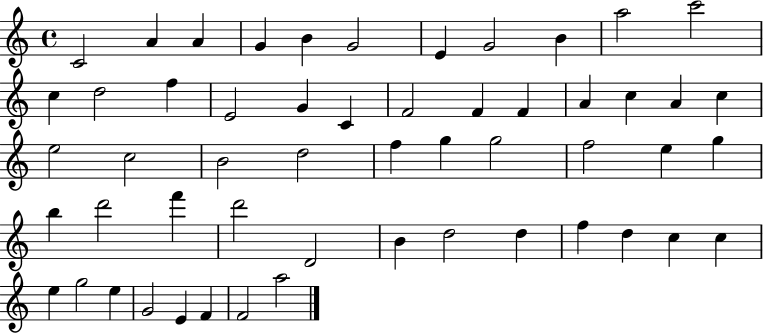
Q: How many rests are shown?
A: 0